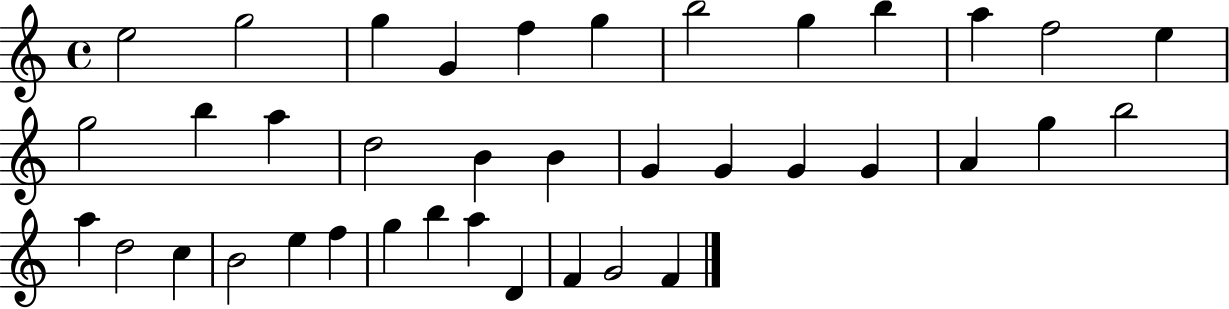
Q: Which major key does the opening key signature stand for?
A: C major